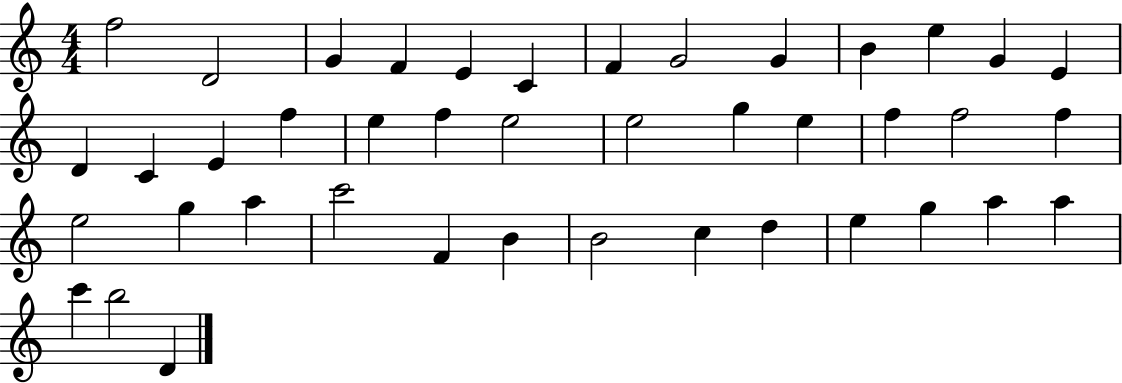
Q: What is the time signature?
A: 4/4